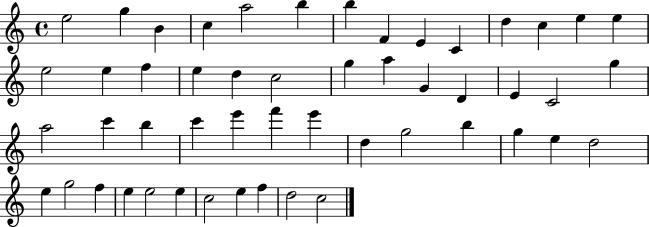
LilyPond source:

{
  \clef treble
  \time 4/4
  \defaultTimeSignature
  \key c \major
  e''2 g''4 b'4 | c''4 a''2 b''4 | b''4 f'4 e'4 c'4 | d''4 c''4 e''4 e''4 | \break e''2 e''4 f''4 | e''4 d''4 c''2 | g''4 a''4 g'4 d'4 | e'4 c'2 g''4 | \break a''2 c'''4 b''4 | c'''4 e'''4 f'''4 e'''4 | d''4 g''2 b''4 | g''4 e''4 d''2 | \break e''4 g''2 f''4 | e''4 e''2 e''4 | c''2 e''4 f''4 | d''2 c''2 | \break \bar "|."
}